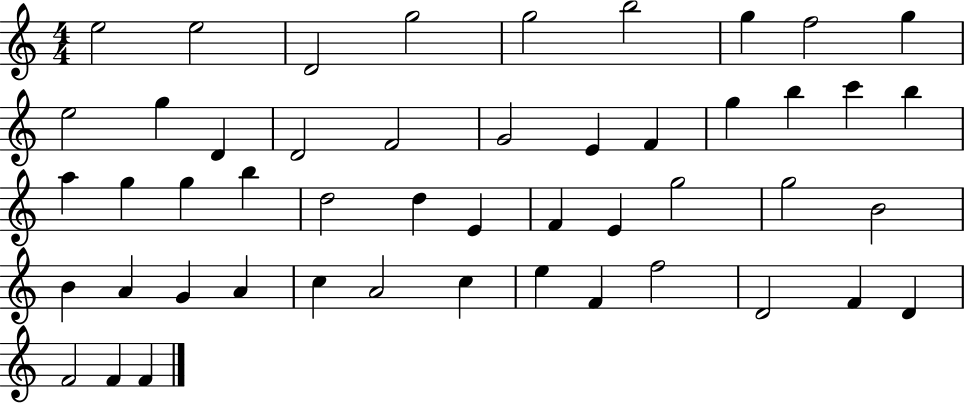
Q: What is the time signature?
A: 4/4